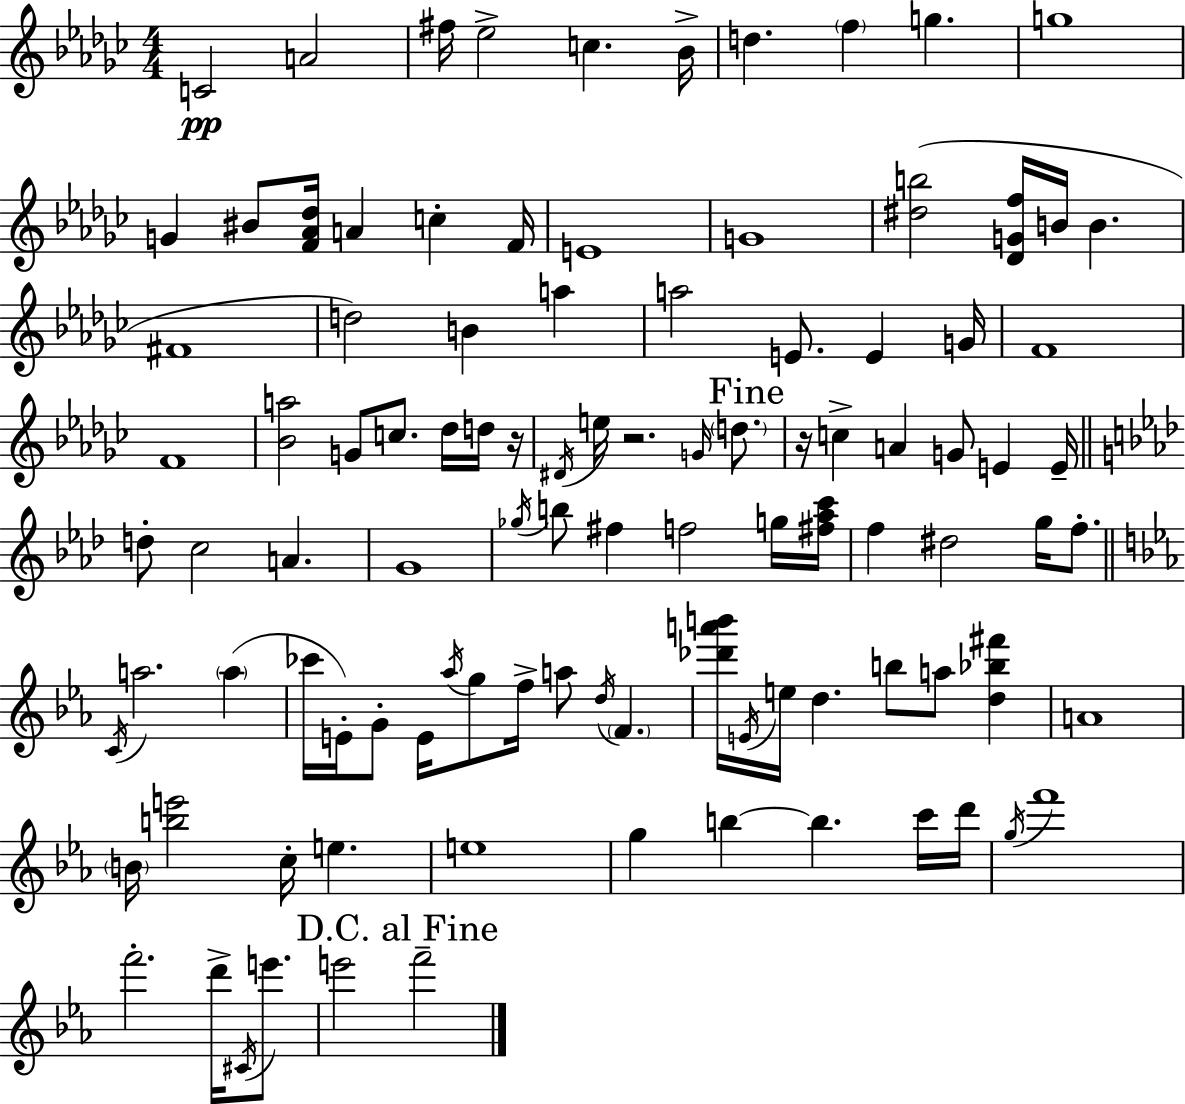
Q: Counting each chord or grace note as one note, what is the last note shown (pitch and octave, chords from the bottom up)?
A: F6